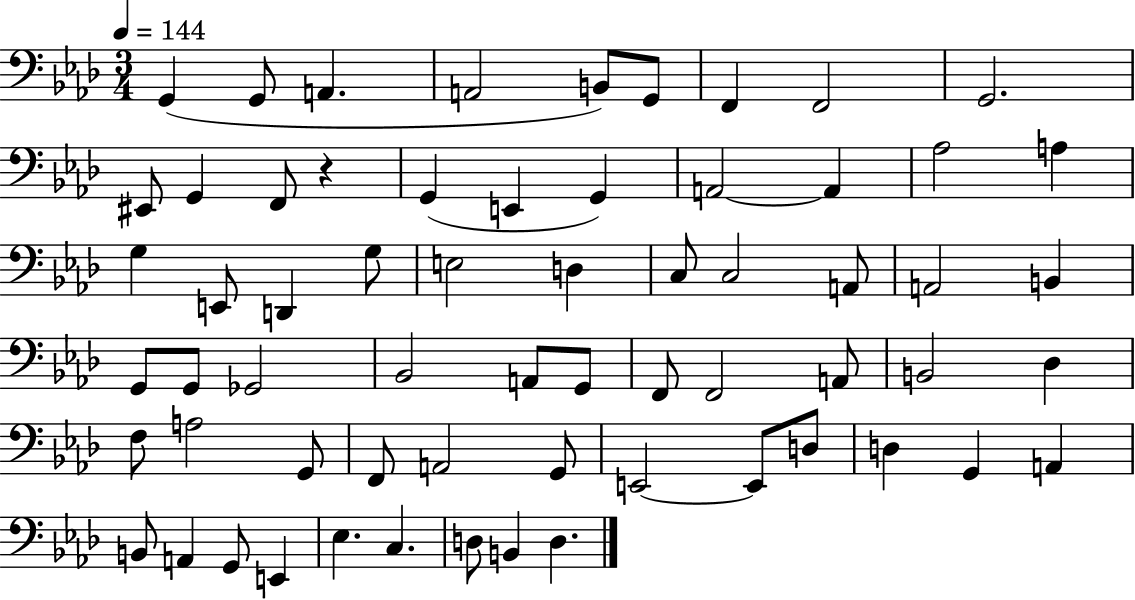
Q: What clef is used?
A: bass